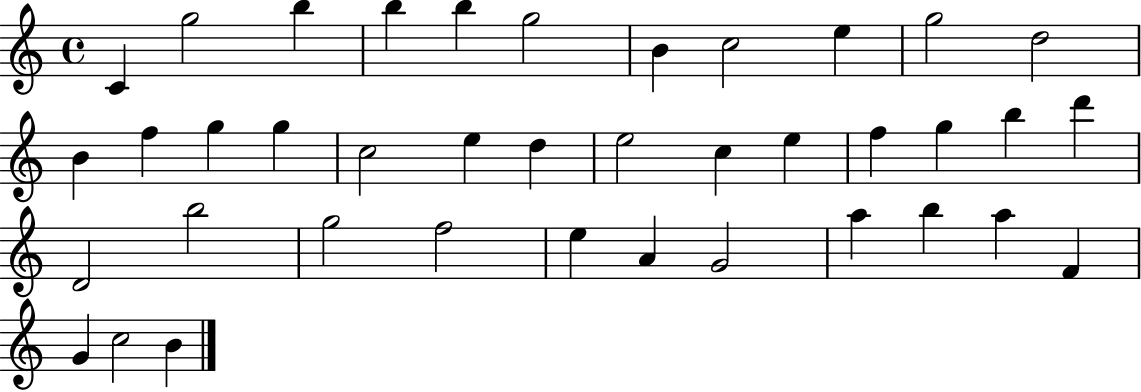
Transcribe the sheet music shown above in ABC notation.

X:1
T:
M:C
L:1/8
K:C
C2 g4 b2 | b2 b2 g4 | B2 c4 e2 | g4 d4 |
B2 f2 g2 g2 | c4 e2 d2 | e4 c2 e2 | f2 g2 b2 d'2 |
D4 b4 | g4 f4 | e2 A2 G4 | a2 b2 a2 F2 |
G2 c4 B2 |]